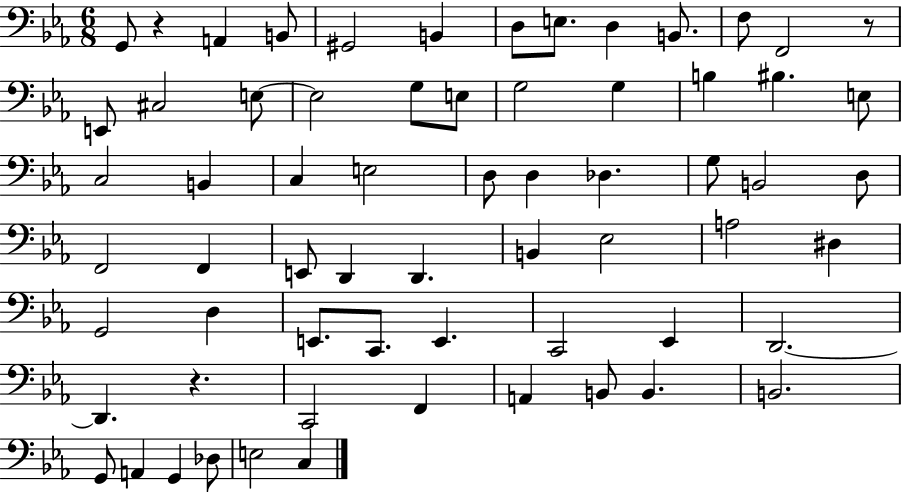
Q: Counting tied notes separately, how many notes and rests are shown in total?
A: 65